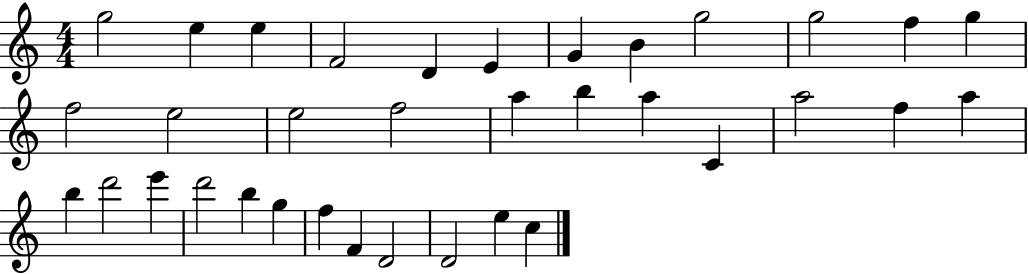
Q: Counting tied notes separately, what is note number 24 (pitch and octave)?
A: B5